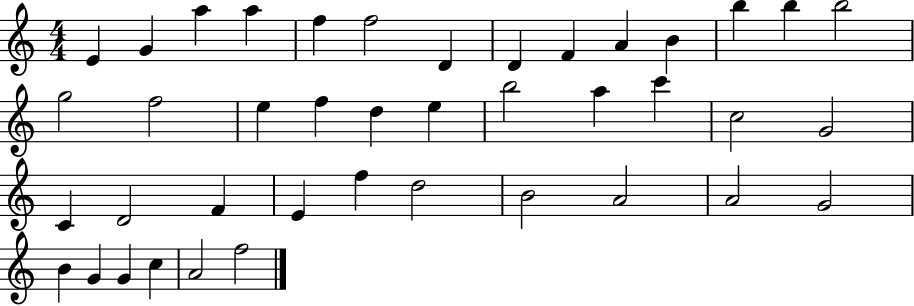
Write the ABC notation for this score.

X:1
T:
M:4/4
L:1/8
K:C
E2 G2 a2 a2 | f2 f4 D2 | D2 F2 A2 B2 | b2 b2 b4 |
g4 f4 | e2 f2 d2 e2 | b4 a2 c'2 | c4 G4 |
C2 D4 F2 | E2 f2 d4 | B4 A4 | A4 G4 |
B2 G2 G2 c2 | A4 f4 |]